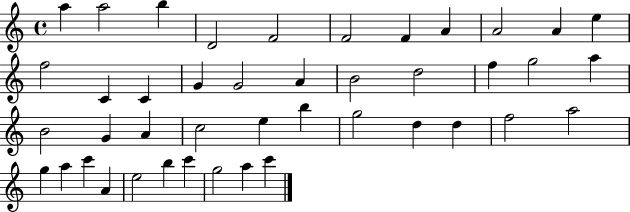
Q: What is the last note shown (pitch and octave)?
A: C6